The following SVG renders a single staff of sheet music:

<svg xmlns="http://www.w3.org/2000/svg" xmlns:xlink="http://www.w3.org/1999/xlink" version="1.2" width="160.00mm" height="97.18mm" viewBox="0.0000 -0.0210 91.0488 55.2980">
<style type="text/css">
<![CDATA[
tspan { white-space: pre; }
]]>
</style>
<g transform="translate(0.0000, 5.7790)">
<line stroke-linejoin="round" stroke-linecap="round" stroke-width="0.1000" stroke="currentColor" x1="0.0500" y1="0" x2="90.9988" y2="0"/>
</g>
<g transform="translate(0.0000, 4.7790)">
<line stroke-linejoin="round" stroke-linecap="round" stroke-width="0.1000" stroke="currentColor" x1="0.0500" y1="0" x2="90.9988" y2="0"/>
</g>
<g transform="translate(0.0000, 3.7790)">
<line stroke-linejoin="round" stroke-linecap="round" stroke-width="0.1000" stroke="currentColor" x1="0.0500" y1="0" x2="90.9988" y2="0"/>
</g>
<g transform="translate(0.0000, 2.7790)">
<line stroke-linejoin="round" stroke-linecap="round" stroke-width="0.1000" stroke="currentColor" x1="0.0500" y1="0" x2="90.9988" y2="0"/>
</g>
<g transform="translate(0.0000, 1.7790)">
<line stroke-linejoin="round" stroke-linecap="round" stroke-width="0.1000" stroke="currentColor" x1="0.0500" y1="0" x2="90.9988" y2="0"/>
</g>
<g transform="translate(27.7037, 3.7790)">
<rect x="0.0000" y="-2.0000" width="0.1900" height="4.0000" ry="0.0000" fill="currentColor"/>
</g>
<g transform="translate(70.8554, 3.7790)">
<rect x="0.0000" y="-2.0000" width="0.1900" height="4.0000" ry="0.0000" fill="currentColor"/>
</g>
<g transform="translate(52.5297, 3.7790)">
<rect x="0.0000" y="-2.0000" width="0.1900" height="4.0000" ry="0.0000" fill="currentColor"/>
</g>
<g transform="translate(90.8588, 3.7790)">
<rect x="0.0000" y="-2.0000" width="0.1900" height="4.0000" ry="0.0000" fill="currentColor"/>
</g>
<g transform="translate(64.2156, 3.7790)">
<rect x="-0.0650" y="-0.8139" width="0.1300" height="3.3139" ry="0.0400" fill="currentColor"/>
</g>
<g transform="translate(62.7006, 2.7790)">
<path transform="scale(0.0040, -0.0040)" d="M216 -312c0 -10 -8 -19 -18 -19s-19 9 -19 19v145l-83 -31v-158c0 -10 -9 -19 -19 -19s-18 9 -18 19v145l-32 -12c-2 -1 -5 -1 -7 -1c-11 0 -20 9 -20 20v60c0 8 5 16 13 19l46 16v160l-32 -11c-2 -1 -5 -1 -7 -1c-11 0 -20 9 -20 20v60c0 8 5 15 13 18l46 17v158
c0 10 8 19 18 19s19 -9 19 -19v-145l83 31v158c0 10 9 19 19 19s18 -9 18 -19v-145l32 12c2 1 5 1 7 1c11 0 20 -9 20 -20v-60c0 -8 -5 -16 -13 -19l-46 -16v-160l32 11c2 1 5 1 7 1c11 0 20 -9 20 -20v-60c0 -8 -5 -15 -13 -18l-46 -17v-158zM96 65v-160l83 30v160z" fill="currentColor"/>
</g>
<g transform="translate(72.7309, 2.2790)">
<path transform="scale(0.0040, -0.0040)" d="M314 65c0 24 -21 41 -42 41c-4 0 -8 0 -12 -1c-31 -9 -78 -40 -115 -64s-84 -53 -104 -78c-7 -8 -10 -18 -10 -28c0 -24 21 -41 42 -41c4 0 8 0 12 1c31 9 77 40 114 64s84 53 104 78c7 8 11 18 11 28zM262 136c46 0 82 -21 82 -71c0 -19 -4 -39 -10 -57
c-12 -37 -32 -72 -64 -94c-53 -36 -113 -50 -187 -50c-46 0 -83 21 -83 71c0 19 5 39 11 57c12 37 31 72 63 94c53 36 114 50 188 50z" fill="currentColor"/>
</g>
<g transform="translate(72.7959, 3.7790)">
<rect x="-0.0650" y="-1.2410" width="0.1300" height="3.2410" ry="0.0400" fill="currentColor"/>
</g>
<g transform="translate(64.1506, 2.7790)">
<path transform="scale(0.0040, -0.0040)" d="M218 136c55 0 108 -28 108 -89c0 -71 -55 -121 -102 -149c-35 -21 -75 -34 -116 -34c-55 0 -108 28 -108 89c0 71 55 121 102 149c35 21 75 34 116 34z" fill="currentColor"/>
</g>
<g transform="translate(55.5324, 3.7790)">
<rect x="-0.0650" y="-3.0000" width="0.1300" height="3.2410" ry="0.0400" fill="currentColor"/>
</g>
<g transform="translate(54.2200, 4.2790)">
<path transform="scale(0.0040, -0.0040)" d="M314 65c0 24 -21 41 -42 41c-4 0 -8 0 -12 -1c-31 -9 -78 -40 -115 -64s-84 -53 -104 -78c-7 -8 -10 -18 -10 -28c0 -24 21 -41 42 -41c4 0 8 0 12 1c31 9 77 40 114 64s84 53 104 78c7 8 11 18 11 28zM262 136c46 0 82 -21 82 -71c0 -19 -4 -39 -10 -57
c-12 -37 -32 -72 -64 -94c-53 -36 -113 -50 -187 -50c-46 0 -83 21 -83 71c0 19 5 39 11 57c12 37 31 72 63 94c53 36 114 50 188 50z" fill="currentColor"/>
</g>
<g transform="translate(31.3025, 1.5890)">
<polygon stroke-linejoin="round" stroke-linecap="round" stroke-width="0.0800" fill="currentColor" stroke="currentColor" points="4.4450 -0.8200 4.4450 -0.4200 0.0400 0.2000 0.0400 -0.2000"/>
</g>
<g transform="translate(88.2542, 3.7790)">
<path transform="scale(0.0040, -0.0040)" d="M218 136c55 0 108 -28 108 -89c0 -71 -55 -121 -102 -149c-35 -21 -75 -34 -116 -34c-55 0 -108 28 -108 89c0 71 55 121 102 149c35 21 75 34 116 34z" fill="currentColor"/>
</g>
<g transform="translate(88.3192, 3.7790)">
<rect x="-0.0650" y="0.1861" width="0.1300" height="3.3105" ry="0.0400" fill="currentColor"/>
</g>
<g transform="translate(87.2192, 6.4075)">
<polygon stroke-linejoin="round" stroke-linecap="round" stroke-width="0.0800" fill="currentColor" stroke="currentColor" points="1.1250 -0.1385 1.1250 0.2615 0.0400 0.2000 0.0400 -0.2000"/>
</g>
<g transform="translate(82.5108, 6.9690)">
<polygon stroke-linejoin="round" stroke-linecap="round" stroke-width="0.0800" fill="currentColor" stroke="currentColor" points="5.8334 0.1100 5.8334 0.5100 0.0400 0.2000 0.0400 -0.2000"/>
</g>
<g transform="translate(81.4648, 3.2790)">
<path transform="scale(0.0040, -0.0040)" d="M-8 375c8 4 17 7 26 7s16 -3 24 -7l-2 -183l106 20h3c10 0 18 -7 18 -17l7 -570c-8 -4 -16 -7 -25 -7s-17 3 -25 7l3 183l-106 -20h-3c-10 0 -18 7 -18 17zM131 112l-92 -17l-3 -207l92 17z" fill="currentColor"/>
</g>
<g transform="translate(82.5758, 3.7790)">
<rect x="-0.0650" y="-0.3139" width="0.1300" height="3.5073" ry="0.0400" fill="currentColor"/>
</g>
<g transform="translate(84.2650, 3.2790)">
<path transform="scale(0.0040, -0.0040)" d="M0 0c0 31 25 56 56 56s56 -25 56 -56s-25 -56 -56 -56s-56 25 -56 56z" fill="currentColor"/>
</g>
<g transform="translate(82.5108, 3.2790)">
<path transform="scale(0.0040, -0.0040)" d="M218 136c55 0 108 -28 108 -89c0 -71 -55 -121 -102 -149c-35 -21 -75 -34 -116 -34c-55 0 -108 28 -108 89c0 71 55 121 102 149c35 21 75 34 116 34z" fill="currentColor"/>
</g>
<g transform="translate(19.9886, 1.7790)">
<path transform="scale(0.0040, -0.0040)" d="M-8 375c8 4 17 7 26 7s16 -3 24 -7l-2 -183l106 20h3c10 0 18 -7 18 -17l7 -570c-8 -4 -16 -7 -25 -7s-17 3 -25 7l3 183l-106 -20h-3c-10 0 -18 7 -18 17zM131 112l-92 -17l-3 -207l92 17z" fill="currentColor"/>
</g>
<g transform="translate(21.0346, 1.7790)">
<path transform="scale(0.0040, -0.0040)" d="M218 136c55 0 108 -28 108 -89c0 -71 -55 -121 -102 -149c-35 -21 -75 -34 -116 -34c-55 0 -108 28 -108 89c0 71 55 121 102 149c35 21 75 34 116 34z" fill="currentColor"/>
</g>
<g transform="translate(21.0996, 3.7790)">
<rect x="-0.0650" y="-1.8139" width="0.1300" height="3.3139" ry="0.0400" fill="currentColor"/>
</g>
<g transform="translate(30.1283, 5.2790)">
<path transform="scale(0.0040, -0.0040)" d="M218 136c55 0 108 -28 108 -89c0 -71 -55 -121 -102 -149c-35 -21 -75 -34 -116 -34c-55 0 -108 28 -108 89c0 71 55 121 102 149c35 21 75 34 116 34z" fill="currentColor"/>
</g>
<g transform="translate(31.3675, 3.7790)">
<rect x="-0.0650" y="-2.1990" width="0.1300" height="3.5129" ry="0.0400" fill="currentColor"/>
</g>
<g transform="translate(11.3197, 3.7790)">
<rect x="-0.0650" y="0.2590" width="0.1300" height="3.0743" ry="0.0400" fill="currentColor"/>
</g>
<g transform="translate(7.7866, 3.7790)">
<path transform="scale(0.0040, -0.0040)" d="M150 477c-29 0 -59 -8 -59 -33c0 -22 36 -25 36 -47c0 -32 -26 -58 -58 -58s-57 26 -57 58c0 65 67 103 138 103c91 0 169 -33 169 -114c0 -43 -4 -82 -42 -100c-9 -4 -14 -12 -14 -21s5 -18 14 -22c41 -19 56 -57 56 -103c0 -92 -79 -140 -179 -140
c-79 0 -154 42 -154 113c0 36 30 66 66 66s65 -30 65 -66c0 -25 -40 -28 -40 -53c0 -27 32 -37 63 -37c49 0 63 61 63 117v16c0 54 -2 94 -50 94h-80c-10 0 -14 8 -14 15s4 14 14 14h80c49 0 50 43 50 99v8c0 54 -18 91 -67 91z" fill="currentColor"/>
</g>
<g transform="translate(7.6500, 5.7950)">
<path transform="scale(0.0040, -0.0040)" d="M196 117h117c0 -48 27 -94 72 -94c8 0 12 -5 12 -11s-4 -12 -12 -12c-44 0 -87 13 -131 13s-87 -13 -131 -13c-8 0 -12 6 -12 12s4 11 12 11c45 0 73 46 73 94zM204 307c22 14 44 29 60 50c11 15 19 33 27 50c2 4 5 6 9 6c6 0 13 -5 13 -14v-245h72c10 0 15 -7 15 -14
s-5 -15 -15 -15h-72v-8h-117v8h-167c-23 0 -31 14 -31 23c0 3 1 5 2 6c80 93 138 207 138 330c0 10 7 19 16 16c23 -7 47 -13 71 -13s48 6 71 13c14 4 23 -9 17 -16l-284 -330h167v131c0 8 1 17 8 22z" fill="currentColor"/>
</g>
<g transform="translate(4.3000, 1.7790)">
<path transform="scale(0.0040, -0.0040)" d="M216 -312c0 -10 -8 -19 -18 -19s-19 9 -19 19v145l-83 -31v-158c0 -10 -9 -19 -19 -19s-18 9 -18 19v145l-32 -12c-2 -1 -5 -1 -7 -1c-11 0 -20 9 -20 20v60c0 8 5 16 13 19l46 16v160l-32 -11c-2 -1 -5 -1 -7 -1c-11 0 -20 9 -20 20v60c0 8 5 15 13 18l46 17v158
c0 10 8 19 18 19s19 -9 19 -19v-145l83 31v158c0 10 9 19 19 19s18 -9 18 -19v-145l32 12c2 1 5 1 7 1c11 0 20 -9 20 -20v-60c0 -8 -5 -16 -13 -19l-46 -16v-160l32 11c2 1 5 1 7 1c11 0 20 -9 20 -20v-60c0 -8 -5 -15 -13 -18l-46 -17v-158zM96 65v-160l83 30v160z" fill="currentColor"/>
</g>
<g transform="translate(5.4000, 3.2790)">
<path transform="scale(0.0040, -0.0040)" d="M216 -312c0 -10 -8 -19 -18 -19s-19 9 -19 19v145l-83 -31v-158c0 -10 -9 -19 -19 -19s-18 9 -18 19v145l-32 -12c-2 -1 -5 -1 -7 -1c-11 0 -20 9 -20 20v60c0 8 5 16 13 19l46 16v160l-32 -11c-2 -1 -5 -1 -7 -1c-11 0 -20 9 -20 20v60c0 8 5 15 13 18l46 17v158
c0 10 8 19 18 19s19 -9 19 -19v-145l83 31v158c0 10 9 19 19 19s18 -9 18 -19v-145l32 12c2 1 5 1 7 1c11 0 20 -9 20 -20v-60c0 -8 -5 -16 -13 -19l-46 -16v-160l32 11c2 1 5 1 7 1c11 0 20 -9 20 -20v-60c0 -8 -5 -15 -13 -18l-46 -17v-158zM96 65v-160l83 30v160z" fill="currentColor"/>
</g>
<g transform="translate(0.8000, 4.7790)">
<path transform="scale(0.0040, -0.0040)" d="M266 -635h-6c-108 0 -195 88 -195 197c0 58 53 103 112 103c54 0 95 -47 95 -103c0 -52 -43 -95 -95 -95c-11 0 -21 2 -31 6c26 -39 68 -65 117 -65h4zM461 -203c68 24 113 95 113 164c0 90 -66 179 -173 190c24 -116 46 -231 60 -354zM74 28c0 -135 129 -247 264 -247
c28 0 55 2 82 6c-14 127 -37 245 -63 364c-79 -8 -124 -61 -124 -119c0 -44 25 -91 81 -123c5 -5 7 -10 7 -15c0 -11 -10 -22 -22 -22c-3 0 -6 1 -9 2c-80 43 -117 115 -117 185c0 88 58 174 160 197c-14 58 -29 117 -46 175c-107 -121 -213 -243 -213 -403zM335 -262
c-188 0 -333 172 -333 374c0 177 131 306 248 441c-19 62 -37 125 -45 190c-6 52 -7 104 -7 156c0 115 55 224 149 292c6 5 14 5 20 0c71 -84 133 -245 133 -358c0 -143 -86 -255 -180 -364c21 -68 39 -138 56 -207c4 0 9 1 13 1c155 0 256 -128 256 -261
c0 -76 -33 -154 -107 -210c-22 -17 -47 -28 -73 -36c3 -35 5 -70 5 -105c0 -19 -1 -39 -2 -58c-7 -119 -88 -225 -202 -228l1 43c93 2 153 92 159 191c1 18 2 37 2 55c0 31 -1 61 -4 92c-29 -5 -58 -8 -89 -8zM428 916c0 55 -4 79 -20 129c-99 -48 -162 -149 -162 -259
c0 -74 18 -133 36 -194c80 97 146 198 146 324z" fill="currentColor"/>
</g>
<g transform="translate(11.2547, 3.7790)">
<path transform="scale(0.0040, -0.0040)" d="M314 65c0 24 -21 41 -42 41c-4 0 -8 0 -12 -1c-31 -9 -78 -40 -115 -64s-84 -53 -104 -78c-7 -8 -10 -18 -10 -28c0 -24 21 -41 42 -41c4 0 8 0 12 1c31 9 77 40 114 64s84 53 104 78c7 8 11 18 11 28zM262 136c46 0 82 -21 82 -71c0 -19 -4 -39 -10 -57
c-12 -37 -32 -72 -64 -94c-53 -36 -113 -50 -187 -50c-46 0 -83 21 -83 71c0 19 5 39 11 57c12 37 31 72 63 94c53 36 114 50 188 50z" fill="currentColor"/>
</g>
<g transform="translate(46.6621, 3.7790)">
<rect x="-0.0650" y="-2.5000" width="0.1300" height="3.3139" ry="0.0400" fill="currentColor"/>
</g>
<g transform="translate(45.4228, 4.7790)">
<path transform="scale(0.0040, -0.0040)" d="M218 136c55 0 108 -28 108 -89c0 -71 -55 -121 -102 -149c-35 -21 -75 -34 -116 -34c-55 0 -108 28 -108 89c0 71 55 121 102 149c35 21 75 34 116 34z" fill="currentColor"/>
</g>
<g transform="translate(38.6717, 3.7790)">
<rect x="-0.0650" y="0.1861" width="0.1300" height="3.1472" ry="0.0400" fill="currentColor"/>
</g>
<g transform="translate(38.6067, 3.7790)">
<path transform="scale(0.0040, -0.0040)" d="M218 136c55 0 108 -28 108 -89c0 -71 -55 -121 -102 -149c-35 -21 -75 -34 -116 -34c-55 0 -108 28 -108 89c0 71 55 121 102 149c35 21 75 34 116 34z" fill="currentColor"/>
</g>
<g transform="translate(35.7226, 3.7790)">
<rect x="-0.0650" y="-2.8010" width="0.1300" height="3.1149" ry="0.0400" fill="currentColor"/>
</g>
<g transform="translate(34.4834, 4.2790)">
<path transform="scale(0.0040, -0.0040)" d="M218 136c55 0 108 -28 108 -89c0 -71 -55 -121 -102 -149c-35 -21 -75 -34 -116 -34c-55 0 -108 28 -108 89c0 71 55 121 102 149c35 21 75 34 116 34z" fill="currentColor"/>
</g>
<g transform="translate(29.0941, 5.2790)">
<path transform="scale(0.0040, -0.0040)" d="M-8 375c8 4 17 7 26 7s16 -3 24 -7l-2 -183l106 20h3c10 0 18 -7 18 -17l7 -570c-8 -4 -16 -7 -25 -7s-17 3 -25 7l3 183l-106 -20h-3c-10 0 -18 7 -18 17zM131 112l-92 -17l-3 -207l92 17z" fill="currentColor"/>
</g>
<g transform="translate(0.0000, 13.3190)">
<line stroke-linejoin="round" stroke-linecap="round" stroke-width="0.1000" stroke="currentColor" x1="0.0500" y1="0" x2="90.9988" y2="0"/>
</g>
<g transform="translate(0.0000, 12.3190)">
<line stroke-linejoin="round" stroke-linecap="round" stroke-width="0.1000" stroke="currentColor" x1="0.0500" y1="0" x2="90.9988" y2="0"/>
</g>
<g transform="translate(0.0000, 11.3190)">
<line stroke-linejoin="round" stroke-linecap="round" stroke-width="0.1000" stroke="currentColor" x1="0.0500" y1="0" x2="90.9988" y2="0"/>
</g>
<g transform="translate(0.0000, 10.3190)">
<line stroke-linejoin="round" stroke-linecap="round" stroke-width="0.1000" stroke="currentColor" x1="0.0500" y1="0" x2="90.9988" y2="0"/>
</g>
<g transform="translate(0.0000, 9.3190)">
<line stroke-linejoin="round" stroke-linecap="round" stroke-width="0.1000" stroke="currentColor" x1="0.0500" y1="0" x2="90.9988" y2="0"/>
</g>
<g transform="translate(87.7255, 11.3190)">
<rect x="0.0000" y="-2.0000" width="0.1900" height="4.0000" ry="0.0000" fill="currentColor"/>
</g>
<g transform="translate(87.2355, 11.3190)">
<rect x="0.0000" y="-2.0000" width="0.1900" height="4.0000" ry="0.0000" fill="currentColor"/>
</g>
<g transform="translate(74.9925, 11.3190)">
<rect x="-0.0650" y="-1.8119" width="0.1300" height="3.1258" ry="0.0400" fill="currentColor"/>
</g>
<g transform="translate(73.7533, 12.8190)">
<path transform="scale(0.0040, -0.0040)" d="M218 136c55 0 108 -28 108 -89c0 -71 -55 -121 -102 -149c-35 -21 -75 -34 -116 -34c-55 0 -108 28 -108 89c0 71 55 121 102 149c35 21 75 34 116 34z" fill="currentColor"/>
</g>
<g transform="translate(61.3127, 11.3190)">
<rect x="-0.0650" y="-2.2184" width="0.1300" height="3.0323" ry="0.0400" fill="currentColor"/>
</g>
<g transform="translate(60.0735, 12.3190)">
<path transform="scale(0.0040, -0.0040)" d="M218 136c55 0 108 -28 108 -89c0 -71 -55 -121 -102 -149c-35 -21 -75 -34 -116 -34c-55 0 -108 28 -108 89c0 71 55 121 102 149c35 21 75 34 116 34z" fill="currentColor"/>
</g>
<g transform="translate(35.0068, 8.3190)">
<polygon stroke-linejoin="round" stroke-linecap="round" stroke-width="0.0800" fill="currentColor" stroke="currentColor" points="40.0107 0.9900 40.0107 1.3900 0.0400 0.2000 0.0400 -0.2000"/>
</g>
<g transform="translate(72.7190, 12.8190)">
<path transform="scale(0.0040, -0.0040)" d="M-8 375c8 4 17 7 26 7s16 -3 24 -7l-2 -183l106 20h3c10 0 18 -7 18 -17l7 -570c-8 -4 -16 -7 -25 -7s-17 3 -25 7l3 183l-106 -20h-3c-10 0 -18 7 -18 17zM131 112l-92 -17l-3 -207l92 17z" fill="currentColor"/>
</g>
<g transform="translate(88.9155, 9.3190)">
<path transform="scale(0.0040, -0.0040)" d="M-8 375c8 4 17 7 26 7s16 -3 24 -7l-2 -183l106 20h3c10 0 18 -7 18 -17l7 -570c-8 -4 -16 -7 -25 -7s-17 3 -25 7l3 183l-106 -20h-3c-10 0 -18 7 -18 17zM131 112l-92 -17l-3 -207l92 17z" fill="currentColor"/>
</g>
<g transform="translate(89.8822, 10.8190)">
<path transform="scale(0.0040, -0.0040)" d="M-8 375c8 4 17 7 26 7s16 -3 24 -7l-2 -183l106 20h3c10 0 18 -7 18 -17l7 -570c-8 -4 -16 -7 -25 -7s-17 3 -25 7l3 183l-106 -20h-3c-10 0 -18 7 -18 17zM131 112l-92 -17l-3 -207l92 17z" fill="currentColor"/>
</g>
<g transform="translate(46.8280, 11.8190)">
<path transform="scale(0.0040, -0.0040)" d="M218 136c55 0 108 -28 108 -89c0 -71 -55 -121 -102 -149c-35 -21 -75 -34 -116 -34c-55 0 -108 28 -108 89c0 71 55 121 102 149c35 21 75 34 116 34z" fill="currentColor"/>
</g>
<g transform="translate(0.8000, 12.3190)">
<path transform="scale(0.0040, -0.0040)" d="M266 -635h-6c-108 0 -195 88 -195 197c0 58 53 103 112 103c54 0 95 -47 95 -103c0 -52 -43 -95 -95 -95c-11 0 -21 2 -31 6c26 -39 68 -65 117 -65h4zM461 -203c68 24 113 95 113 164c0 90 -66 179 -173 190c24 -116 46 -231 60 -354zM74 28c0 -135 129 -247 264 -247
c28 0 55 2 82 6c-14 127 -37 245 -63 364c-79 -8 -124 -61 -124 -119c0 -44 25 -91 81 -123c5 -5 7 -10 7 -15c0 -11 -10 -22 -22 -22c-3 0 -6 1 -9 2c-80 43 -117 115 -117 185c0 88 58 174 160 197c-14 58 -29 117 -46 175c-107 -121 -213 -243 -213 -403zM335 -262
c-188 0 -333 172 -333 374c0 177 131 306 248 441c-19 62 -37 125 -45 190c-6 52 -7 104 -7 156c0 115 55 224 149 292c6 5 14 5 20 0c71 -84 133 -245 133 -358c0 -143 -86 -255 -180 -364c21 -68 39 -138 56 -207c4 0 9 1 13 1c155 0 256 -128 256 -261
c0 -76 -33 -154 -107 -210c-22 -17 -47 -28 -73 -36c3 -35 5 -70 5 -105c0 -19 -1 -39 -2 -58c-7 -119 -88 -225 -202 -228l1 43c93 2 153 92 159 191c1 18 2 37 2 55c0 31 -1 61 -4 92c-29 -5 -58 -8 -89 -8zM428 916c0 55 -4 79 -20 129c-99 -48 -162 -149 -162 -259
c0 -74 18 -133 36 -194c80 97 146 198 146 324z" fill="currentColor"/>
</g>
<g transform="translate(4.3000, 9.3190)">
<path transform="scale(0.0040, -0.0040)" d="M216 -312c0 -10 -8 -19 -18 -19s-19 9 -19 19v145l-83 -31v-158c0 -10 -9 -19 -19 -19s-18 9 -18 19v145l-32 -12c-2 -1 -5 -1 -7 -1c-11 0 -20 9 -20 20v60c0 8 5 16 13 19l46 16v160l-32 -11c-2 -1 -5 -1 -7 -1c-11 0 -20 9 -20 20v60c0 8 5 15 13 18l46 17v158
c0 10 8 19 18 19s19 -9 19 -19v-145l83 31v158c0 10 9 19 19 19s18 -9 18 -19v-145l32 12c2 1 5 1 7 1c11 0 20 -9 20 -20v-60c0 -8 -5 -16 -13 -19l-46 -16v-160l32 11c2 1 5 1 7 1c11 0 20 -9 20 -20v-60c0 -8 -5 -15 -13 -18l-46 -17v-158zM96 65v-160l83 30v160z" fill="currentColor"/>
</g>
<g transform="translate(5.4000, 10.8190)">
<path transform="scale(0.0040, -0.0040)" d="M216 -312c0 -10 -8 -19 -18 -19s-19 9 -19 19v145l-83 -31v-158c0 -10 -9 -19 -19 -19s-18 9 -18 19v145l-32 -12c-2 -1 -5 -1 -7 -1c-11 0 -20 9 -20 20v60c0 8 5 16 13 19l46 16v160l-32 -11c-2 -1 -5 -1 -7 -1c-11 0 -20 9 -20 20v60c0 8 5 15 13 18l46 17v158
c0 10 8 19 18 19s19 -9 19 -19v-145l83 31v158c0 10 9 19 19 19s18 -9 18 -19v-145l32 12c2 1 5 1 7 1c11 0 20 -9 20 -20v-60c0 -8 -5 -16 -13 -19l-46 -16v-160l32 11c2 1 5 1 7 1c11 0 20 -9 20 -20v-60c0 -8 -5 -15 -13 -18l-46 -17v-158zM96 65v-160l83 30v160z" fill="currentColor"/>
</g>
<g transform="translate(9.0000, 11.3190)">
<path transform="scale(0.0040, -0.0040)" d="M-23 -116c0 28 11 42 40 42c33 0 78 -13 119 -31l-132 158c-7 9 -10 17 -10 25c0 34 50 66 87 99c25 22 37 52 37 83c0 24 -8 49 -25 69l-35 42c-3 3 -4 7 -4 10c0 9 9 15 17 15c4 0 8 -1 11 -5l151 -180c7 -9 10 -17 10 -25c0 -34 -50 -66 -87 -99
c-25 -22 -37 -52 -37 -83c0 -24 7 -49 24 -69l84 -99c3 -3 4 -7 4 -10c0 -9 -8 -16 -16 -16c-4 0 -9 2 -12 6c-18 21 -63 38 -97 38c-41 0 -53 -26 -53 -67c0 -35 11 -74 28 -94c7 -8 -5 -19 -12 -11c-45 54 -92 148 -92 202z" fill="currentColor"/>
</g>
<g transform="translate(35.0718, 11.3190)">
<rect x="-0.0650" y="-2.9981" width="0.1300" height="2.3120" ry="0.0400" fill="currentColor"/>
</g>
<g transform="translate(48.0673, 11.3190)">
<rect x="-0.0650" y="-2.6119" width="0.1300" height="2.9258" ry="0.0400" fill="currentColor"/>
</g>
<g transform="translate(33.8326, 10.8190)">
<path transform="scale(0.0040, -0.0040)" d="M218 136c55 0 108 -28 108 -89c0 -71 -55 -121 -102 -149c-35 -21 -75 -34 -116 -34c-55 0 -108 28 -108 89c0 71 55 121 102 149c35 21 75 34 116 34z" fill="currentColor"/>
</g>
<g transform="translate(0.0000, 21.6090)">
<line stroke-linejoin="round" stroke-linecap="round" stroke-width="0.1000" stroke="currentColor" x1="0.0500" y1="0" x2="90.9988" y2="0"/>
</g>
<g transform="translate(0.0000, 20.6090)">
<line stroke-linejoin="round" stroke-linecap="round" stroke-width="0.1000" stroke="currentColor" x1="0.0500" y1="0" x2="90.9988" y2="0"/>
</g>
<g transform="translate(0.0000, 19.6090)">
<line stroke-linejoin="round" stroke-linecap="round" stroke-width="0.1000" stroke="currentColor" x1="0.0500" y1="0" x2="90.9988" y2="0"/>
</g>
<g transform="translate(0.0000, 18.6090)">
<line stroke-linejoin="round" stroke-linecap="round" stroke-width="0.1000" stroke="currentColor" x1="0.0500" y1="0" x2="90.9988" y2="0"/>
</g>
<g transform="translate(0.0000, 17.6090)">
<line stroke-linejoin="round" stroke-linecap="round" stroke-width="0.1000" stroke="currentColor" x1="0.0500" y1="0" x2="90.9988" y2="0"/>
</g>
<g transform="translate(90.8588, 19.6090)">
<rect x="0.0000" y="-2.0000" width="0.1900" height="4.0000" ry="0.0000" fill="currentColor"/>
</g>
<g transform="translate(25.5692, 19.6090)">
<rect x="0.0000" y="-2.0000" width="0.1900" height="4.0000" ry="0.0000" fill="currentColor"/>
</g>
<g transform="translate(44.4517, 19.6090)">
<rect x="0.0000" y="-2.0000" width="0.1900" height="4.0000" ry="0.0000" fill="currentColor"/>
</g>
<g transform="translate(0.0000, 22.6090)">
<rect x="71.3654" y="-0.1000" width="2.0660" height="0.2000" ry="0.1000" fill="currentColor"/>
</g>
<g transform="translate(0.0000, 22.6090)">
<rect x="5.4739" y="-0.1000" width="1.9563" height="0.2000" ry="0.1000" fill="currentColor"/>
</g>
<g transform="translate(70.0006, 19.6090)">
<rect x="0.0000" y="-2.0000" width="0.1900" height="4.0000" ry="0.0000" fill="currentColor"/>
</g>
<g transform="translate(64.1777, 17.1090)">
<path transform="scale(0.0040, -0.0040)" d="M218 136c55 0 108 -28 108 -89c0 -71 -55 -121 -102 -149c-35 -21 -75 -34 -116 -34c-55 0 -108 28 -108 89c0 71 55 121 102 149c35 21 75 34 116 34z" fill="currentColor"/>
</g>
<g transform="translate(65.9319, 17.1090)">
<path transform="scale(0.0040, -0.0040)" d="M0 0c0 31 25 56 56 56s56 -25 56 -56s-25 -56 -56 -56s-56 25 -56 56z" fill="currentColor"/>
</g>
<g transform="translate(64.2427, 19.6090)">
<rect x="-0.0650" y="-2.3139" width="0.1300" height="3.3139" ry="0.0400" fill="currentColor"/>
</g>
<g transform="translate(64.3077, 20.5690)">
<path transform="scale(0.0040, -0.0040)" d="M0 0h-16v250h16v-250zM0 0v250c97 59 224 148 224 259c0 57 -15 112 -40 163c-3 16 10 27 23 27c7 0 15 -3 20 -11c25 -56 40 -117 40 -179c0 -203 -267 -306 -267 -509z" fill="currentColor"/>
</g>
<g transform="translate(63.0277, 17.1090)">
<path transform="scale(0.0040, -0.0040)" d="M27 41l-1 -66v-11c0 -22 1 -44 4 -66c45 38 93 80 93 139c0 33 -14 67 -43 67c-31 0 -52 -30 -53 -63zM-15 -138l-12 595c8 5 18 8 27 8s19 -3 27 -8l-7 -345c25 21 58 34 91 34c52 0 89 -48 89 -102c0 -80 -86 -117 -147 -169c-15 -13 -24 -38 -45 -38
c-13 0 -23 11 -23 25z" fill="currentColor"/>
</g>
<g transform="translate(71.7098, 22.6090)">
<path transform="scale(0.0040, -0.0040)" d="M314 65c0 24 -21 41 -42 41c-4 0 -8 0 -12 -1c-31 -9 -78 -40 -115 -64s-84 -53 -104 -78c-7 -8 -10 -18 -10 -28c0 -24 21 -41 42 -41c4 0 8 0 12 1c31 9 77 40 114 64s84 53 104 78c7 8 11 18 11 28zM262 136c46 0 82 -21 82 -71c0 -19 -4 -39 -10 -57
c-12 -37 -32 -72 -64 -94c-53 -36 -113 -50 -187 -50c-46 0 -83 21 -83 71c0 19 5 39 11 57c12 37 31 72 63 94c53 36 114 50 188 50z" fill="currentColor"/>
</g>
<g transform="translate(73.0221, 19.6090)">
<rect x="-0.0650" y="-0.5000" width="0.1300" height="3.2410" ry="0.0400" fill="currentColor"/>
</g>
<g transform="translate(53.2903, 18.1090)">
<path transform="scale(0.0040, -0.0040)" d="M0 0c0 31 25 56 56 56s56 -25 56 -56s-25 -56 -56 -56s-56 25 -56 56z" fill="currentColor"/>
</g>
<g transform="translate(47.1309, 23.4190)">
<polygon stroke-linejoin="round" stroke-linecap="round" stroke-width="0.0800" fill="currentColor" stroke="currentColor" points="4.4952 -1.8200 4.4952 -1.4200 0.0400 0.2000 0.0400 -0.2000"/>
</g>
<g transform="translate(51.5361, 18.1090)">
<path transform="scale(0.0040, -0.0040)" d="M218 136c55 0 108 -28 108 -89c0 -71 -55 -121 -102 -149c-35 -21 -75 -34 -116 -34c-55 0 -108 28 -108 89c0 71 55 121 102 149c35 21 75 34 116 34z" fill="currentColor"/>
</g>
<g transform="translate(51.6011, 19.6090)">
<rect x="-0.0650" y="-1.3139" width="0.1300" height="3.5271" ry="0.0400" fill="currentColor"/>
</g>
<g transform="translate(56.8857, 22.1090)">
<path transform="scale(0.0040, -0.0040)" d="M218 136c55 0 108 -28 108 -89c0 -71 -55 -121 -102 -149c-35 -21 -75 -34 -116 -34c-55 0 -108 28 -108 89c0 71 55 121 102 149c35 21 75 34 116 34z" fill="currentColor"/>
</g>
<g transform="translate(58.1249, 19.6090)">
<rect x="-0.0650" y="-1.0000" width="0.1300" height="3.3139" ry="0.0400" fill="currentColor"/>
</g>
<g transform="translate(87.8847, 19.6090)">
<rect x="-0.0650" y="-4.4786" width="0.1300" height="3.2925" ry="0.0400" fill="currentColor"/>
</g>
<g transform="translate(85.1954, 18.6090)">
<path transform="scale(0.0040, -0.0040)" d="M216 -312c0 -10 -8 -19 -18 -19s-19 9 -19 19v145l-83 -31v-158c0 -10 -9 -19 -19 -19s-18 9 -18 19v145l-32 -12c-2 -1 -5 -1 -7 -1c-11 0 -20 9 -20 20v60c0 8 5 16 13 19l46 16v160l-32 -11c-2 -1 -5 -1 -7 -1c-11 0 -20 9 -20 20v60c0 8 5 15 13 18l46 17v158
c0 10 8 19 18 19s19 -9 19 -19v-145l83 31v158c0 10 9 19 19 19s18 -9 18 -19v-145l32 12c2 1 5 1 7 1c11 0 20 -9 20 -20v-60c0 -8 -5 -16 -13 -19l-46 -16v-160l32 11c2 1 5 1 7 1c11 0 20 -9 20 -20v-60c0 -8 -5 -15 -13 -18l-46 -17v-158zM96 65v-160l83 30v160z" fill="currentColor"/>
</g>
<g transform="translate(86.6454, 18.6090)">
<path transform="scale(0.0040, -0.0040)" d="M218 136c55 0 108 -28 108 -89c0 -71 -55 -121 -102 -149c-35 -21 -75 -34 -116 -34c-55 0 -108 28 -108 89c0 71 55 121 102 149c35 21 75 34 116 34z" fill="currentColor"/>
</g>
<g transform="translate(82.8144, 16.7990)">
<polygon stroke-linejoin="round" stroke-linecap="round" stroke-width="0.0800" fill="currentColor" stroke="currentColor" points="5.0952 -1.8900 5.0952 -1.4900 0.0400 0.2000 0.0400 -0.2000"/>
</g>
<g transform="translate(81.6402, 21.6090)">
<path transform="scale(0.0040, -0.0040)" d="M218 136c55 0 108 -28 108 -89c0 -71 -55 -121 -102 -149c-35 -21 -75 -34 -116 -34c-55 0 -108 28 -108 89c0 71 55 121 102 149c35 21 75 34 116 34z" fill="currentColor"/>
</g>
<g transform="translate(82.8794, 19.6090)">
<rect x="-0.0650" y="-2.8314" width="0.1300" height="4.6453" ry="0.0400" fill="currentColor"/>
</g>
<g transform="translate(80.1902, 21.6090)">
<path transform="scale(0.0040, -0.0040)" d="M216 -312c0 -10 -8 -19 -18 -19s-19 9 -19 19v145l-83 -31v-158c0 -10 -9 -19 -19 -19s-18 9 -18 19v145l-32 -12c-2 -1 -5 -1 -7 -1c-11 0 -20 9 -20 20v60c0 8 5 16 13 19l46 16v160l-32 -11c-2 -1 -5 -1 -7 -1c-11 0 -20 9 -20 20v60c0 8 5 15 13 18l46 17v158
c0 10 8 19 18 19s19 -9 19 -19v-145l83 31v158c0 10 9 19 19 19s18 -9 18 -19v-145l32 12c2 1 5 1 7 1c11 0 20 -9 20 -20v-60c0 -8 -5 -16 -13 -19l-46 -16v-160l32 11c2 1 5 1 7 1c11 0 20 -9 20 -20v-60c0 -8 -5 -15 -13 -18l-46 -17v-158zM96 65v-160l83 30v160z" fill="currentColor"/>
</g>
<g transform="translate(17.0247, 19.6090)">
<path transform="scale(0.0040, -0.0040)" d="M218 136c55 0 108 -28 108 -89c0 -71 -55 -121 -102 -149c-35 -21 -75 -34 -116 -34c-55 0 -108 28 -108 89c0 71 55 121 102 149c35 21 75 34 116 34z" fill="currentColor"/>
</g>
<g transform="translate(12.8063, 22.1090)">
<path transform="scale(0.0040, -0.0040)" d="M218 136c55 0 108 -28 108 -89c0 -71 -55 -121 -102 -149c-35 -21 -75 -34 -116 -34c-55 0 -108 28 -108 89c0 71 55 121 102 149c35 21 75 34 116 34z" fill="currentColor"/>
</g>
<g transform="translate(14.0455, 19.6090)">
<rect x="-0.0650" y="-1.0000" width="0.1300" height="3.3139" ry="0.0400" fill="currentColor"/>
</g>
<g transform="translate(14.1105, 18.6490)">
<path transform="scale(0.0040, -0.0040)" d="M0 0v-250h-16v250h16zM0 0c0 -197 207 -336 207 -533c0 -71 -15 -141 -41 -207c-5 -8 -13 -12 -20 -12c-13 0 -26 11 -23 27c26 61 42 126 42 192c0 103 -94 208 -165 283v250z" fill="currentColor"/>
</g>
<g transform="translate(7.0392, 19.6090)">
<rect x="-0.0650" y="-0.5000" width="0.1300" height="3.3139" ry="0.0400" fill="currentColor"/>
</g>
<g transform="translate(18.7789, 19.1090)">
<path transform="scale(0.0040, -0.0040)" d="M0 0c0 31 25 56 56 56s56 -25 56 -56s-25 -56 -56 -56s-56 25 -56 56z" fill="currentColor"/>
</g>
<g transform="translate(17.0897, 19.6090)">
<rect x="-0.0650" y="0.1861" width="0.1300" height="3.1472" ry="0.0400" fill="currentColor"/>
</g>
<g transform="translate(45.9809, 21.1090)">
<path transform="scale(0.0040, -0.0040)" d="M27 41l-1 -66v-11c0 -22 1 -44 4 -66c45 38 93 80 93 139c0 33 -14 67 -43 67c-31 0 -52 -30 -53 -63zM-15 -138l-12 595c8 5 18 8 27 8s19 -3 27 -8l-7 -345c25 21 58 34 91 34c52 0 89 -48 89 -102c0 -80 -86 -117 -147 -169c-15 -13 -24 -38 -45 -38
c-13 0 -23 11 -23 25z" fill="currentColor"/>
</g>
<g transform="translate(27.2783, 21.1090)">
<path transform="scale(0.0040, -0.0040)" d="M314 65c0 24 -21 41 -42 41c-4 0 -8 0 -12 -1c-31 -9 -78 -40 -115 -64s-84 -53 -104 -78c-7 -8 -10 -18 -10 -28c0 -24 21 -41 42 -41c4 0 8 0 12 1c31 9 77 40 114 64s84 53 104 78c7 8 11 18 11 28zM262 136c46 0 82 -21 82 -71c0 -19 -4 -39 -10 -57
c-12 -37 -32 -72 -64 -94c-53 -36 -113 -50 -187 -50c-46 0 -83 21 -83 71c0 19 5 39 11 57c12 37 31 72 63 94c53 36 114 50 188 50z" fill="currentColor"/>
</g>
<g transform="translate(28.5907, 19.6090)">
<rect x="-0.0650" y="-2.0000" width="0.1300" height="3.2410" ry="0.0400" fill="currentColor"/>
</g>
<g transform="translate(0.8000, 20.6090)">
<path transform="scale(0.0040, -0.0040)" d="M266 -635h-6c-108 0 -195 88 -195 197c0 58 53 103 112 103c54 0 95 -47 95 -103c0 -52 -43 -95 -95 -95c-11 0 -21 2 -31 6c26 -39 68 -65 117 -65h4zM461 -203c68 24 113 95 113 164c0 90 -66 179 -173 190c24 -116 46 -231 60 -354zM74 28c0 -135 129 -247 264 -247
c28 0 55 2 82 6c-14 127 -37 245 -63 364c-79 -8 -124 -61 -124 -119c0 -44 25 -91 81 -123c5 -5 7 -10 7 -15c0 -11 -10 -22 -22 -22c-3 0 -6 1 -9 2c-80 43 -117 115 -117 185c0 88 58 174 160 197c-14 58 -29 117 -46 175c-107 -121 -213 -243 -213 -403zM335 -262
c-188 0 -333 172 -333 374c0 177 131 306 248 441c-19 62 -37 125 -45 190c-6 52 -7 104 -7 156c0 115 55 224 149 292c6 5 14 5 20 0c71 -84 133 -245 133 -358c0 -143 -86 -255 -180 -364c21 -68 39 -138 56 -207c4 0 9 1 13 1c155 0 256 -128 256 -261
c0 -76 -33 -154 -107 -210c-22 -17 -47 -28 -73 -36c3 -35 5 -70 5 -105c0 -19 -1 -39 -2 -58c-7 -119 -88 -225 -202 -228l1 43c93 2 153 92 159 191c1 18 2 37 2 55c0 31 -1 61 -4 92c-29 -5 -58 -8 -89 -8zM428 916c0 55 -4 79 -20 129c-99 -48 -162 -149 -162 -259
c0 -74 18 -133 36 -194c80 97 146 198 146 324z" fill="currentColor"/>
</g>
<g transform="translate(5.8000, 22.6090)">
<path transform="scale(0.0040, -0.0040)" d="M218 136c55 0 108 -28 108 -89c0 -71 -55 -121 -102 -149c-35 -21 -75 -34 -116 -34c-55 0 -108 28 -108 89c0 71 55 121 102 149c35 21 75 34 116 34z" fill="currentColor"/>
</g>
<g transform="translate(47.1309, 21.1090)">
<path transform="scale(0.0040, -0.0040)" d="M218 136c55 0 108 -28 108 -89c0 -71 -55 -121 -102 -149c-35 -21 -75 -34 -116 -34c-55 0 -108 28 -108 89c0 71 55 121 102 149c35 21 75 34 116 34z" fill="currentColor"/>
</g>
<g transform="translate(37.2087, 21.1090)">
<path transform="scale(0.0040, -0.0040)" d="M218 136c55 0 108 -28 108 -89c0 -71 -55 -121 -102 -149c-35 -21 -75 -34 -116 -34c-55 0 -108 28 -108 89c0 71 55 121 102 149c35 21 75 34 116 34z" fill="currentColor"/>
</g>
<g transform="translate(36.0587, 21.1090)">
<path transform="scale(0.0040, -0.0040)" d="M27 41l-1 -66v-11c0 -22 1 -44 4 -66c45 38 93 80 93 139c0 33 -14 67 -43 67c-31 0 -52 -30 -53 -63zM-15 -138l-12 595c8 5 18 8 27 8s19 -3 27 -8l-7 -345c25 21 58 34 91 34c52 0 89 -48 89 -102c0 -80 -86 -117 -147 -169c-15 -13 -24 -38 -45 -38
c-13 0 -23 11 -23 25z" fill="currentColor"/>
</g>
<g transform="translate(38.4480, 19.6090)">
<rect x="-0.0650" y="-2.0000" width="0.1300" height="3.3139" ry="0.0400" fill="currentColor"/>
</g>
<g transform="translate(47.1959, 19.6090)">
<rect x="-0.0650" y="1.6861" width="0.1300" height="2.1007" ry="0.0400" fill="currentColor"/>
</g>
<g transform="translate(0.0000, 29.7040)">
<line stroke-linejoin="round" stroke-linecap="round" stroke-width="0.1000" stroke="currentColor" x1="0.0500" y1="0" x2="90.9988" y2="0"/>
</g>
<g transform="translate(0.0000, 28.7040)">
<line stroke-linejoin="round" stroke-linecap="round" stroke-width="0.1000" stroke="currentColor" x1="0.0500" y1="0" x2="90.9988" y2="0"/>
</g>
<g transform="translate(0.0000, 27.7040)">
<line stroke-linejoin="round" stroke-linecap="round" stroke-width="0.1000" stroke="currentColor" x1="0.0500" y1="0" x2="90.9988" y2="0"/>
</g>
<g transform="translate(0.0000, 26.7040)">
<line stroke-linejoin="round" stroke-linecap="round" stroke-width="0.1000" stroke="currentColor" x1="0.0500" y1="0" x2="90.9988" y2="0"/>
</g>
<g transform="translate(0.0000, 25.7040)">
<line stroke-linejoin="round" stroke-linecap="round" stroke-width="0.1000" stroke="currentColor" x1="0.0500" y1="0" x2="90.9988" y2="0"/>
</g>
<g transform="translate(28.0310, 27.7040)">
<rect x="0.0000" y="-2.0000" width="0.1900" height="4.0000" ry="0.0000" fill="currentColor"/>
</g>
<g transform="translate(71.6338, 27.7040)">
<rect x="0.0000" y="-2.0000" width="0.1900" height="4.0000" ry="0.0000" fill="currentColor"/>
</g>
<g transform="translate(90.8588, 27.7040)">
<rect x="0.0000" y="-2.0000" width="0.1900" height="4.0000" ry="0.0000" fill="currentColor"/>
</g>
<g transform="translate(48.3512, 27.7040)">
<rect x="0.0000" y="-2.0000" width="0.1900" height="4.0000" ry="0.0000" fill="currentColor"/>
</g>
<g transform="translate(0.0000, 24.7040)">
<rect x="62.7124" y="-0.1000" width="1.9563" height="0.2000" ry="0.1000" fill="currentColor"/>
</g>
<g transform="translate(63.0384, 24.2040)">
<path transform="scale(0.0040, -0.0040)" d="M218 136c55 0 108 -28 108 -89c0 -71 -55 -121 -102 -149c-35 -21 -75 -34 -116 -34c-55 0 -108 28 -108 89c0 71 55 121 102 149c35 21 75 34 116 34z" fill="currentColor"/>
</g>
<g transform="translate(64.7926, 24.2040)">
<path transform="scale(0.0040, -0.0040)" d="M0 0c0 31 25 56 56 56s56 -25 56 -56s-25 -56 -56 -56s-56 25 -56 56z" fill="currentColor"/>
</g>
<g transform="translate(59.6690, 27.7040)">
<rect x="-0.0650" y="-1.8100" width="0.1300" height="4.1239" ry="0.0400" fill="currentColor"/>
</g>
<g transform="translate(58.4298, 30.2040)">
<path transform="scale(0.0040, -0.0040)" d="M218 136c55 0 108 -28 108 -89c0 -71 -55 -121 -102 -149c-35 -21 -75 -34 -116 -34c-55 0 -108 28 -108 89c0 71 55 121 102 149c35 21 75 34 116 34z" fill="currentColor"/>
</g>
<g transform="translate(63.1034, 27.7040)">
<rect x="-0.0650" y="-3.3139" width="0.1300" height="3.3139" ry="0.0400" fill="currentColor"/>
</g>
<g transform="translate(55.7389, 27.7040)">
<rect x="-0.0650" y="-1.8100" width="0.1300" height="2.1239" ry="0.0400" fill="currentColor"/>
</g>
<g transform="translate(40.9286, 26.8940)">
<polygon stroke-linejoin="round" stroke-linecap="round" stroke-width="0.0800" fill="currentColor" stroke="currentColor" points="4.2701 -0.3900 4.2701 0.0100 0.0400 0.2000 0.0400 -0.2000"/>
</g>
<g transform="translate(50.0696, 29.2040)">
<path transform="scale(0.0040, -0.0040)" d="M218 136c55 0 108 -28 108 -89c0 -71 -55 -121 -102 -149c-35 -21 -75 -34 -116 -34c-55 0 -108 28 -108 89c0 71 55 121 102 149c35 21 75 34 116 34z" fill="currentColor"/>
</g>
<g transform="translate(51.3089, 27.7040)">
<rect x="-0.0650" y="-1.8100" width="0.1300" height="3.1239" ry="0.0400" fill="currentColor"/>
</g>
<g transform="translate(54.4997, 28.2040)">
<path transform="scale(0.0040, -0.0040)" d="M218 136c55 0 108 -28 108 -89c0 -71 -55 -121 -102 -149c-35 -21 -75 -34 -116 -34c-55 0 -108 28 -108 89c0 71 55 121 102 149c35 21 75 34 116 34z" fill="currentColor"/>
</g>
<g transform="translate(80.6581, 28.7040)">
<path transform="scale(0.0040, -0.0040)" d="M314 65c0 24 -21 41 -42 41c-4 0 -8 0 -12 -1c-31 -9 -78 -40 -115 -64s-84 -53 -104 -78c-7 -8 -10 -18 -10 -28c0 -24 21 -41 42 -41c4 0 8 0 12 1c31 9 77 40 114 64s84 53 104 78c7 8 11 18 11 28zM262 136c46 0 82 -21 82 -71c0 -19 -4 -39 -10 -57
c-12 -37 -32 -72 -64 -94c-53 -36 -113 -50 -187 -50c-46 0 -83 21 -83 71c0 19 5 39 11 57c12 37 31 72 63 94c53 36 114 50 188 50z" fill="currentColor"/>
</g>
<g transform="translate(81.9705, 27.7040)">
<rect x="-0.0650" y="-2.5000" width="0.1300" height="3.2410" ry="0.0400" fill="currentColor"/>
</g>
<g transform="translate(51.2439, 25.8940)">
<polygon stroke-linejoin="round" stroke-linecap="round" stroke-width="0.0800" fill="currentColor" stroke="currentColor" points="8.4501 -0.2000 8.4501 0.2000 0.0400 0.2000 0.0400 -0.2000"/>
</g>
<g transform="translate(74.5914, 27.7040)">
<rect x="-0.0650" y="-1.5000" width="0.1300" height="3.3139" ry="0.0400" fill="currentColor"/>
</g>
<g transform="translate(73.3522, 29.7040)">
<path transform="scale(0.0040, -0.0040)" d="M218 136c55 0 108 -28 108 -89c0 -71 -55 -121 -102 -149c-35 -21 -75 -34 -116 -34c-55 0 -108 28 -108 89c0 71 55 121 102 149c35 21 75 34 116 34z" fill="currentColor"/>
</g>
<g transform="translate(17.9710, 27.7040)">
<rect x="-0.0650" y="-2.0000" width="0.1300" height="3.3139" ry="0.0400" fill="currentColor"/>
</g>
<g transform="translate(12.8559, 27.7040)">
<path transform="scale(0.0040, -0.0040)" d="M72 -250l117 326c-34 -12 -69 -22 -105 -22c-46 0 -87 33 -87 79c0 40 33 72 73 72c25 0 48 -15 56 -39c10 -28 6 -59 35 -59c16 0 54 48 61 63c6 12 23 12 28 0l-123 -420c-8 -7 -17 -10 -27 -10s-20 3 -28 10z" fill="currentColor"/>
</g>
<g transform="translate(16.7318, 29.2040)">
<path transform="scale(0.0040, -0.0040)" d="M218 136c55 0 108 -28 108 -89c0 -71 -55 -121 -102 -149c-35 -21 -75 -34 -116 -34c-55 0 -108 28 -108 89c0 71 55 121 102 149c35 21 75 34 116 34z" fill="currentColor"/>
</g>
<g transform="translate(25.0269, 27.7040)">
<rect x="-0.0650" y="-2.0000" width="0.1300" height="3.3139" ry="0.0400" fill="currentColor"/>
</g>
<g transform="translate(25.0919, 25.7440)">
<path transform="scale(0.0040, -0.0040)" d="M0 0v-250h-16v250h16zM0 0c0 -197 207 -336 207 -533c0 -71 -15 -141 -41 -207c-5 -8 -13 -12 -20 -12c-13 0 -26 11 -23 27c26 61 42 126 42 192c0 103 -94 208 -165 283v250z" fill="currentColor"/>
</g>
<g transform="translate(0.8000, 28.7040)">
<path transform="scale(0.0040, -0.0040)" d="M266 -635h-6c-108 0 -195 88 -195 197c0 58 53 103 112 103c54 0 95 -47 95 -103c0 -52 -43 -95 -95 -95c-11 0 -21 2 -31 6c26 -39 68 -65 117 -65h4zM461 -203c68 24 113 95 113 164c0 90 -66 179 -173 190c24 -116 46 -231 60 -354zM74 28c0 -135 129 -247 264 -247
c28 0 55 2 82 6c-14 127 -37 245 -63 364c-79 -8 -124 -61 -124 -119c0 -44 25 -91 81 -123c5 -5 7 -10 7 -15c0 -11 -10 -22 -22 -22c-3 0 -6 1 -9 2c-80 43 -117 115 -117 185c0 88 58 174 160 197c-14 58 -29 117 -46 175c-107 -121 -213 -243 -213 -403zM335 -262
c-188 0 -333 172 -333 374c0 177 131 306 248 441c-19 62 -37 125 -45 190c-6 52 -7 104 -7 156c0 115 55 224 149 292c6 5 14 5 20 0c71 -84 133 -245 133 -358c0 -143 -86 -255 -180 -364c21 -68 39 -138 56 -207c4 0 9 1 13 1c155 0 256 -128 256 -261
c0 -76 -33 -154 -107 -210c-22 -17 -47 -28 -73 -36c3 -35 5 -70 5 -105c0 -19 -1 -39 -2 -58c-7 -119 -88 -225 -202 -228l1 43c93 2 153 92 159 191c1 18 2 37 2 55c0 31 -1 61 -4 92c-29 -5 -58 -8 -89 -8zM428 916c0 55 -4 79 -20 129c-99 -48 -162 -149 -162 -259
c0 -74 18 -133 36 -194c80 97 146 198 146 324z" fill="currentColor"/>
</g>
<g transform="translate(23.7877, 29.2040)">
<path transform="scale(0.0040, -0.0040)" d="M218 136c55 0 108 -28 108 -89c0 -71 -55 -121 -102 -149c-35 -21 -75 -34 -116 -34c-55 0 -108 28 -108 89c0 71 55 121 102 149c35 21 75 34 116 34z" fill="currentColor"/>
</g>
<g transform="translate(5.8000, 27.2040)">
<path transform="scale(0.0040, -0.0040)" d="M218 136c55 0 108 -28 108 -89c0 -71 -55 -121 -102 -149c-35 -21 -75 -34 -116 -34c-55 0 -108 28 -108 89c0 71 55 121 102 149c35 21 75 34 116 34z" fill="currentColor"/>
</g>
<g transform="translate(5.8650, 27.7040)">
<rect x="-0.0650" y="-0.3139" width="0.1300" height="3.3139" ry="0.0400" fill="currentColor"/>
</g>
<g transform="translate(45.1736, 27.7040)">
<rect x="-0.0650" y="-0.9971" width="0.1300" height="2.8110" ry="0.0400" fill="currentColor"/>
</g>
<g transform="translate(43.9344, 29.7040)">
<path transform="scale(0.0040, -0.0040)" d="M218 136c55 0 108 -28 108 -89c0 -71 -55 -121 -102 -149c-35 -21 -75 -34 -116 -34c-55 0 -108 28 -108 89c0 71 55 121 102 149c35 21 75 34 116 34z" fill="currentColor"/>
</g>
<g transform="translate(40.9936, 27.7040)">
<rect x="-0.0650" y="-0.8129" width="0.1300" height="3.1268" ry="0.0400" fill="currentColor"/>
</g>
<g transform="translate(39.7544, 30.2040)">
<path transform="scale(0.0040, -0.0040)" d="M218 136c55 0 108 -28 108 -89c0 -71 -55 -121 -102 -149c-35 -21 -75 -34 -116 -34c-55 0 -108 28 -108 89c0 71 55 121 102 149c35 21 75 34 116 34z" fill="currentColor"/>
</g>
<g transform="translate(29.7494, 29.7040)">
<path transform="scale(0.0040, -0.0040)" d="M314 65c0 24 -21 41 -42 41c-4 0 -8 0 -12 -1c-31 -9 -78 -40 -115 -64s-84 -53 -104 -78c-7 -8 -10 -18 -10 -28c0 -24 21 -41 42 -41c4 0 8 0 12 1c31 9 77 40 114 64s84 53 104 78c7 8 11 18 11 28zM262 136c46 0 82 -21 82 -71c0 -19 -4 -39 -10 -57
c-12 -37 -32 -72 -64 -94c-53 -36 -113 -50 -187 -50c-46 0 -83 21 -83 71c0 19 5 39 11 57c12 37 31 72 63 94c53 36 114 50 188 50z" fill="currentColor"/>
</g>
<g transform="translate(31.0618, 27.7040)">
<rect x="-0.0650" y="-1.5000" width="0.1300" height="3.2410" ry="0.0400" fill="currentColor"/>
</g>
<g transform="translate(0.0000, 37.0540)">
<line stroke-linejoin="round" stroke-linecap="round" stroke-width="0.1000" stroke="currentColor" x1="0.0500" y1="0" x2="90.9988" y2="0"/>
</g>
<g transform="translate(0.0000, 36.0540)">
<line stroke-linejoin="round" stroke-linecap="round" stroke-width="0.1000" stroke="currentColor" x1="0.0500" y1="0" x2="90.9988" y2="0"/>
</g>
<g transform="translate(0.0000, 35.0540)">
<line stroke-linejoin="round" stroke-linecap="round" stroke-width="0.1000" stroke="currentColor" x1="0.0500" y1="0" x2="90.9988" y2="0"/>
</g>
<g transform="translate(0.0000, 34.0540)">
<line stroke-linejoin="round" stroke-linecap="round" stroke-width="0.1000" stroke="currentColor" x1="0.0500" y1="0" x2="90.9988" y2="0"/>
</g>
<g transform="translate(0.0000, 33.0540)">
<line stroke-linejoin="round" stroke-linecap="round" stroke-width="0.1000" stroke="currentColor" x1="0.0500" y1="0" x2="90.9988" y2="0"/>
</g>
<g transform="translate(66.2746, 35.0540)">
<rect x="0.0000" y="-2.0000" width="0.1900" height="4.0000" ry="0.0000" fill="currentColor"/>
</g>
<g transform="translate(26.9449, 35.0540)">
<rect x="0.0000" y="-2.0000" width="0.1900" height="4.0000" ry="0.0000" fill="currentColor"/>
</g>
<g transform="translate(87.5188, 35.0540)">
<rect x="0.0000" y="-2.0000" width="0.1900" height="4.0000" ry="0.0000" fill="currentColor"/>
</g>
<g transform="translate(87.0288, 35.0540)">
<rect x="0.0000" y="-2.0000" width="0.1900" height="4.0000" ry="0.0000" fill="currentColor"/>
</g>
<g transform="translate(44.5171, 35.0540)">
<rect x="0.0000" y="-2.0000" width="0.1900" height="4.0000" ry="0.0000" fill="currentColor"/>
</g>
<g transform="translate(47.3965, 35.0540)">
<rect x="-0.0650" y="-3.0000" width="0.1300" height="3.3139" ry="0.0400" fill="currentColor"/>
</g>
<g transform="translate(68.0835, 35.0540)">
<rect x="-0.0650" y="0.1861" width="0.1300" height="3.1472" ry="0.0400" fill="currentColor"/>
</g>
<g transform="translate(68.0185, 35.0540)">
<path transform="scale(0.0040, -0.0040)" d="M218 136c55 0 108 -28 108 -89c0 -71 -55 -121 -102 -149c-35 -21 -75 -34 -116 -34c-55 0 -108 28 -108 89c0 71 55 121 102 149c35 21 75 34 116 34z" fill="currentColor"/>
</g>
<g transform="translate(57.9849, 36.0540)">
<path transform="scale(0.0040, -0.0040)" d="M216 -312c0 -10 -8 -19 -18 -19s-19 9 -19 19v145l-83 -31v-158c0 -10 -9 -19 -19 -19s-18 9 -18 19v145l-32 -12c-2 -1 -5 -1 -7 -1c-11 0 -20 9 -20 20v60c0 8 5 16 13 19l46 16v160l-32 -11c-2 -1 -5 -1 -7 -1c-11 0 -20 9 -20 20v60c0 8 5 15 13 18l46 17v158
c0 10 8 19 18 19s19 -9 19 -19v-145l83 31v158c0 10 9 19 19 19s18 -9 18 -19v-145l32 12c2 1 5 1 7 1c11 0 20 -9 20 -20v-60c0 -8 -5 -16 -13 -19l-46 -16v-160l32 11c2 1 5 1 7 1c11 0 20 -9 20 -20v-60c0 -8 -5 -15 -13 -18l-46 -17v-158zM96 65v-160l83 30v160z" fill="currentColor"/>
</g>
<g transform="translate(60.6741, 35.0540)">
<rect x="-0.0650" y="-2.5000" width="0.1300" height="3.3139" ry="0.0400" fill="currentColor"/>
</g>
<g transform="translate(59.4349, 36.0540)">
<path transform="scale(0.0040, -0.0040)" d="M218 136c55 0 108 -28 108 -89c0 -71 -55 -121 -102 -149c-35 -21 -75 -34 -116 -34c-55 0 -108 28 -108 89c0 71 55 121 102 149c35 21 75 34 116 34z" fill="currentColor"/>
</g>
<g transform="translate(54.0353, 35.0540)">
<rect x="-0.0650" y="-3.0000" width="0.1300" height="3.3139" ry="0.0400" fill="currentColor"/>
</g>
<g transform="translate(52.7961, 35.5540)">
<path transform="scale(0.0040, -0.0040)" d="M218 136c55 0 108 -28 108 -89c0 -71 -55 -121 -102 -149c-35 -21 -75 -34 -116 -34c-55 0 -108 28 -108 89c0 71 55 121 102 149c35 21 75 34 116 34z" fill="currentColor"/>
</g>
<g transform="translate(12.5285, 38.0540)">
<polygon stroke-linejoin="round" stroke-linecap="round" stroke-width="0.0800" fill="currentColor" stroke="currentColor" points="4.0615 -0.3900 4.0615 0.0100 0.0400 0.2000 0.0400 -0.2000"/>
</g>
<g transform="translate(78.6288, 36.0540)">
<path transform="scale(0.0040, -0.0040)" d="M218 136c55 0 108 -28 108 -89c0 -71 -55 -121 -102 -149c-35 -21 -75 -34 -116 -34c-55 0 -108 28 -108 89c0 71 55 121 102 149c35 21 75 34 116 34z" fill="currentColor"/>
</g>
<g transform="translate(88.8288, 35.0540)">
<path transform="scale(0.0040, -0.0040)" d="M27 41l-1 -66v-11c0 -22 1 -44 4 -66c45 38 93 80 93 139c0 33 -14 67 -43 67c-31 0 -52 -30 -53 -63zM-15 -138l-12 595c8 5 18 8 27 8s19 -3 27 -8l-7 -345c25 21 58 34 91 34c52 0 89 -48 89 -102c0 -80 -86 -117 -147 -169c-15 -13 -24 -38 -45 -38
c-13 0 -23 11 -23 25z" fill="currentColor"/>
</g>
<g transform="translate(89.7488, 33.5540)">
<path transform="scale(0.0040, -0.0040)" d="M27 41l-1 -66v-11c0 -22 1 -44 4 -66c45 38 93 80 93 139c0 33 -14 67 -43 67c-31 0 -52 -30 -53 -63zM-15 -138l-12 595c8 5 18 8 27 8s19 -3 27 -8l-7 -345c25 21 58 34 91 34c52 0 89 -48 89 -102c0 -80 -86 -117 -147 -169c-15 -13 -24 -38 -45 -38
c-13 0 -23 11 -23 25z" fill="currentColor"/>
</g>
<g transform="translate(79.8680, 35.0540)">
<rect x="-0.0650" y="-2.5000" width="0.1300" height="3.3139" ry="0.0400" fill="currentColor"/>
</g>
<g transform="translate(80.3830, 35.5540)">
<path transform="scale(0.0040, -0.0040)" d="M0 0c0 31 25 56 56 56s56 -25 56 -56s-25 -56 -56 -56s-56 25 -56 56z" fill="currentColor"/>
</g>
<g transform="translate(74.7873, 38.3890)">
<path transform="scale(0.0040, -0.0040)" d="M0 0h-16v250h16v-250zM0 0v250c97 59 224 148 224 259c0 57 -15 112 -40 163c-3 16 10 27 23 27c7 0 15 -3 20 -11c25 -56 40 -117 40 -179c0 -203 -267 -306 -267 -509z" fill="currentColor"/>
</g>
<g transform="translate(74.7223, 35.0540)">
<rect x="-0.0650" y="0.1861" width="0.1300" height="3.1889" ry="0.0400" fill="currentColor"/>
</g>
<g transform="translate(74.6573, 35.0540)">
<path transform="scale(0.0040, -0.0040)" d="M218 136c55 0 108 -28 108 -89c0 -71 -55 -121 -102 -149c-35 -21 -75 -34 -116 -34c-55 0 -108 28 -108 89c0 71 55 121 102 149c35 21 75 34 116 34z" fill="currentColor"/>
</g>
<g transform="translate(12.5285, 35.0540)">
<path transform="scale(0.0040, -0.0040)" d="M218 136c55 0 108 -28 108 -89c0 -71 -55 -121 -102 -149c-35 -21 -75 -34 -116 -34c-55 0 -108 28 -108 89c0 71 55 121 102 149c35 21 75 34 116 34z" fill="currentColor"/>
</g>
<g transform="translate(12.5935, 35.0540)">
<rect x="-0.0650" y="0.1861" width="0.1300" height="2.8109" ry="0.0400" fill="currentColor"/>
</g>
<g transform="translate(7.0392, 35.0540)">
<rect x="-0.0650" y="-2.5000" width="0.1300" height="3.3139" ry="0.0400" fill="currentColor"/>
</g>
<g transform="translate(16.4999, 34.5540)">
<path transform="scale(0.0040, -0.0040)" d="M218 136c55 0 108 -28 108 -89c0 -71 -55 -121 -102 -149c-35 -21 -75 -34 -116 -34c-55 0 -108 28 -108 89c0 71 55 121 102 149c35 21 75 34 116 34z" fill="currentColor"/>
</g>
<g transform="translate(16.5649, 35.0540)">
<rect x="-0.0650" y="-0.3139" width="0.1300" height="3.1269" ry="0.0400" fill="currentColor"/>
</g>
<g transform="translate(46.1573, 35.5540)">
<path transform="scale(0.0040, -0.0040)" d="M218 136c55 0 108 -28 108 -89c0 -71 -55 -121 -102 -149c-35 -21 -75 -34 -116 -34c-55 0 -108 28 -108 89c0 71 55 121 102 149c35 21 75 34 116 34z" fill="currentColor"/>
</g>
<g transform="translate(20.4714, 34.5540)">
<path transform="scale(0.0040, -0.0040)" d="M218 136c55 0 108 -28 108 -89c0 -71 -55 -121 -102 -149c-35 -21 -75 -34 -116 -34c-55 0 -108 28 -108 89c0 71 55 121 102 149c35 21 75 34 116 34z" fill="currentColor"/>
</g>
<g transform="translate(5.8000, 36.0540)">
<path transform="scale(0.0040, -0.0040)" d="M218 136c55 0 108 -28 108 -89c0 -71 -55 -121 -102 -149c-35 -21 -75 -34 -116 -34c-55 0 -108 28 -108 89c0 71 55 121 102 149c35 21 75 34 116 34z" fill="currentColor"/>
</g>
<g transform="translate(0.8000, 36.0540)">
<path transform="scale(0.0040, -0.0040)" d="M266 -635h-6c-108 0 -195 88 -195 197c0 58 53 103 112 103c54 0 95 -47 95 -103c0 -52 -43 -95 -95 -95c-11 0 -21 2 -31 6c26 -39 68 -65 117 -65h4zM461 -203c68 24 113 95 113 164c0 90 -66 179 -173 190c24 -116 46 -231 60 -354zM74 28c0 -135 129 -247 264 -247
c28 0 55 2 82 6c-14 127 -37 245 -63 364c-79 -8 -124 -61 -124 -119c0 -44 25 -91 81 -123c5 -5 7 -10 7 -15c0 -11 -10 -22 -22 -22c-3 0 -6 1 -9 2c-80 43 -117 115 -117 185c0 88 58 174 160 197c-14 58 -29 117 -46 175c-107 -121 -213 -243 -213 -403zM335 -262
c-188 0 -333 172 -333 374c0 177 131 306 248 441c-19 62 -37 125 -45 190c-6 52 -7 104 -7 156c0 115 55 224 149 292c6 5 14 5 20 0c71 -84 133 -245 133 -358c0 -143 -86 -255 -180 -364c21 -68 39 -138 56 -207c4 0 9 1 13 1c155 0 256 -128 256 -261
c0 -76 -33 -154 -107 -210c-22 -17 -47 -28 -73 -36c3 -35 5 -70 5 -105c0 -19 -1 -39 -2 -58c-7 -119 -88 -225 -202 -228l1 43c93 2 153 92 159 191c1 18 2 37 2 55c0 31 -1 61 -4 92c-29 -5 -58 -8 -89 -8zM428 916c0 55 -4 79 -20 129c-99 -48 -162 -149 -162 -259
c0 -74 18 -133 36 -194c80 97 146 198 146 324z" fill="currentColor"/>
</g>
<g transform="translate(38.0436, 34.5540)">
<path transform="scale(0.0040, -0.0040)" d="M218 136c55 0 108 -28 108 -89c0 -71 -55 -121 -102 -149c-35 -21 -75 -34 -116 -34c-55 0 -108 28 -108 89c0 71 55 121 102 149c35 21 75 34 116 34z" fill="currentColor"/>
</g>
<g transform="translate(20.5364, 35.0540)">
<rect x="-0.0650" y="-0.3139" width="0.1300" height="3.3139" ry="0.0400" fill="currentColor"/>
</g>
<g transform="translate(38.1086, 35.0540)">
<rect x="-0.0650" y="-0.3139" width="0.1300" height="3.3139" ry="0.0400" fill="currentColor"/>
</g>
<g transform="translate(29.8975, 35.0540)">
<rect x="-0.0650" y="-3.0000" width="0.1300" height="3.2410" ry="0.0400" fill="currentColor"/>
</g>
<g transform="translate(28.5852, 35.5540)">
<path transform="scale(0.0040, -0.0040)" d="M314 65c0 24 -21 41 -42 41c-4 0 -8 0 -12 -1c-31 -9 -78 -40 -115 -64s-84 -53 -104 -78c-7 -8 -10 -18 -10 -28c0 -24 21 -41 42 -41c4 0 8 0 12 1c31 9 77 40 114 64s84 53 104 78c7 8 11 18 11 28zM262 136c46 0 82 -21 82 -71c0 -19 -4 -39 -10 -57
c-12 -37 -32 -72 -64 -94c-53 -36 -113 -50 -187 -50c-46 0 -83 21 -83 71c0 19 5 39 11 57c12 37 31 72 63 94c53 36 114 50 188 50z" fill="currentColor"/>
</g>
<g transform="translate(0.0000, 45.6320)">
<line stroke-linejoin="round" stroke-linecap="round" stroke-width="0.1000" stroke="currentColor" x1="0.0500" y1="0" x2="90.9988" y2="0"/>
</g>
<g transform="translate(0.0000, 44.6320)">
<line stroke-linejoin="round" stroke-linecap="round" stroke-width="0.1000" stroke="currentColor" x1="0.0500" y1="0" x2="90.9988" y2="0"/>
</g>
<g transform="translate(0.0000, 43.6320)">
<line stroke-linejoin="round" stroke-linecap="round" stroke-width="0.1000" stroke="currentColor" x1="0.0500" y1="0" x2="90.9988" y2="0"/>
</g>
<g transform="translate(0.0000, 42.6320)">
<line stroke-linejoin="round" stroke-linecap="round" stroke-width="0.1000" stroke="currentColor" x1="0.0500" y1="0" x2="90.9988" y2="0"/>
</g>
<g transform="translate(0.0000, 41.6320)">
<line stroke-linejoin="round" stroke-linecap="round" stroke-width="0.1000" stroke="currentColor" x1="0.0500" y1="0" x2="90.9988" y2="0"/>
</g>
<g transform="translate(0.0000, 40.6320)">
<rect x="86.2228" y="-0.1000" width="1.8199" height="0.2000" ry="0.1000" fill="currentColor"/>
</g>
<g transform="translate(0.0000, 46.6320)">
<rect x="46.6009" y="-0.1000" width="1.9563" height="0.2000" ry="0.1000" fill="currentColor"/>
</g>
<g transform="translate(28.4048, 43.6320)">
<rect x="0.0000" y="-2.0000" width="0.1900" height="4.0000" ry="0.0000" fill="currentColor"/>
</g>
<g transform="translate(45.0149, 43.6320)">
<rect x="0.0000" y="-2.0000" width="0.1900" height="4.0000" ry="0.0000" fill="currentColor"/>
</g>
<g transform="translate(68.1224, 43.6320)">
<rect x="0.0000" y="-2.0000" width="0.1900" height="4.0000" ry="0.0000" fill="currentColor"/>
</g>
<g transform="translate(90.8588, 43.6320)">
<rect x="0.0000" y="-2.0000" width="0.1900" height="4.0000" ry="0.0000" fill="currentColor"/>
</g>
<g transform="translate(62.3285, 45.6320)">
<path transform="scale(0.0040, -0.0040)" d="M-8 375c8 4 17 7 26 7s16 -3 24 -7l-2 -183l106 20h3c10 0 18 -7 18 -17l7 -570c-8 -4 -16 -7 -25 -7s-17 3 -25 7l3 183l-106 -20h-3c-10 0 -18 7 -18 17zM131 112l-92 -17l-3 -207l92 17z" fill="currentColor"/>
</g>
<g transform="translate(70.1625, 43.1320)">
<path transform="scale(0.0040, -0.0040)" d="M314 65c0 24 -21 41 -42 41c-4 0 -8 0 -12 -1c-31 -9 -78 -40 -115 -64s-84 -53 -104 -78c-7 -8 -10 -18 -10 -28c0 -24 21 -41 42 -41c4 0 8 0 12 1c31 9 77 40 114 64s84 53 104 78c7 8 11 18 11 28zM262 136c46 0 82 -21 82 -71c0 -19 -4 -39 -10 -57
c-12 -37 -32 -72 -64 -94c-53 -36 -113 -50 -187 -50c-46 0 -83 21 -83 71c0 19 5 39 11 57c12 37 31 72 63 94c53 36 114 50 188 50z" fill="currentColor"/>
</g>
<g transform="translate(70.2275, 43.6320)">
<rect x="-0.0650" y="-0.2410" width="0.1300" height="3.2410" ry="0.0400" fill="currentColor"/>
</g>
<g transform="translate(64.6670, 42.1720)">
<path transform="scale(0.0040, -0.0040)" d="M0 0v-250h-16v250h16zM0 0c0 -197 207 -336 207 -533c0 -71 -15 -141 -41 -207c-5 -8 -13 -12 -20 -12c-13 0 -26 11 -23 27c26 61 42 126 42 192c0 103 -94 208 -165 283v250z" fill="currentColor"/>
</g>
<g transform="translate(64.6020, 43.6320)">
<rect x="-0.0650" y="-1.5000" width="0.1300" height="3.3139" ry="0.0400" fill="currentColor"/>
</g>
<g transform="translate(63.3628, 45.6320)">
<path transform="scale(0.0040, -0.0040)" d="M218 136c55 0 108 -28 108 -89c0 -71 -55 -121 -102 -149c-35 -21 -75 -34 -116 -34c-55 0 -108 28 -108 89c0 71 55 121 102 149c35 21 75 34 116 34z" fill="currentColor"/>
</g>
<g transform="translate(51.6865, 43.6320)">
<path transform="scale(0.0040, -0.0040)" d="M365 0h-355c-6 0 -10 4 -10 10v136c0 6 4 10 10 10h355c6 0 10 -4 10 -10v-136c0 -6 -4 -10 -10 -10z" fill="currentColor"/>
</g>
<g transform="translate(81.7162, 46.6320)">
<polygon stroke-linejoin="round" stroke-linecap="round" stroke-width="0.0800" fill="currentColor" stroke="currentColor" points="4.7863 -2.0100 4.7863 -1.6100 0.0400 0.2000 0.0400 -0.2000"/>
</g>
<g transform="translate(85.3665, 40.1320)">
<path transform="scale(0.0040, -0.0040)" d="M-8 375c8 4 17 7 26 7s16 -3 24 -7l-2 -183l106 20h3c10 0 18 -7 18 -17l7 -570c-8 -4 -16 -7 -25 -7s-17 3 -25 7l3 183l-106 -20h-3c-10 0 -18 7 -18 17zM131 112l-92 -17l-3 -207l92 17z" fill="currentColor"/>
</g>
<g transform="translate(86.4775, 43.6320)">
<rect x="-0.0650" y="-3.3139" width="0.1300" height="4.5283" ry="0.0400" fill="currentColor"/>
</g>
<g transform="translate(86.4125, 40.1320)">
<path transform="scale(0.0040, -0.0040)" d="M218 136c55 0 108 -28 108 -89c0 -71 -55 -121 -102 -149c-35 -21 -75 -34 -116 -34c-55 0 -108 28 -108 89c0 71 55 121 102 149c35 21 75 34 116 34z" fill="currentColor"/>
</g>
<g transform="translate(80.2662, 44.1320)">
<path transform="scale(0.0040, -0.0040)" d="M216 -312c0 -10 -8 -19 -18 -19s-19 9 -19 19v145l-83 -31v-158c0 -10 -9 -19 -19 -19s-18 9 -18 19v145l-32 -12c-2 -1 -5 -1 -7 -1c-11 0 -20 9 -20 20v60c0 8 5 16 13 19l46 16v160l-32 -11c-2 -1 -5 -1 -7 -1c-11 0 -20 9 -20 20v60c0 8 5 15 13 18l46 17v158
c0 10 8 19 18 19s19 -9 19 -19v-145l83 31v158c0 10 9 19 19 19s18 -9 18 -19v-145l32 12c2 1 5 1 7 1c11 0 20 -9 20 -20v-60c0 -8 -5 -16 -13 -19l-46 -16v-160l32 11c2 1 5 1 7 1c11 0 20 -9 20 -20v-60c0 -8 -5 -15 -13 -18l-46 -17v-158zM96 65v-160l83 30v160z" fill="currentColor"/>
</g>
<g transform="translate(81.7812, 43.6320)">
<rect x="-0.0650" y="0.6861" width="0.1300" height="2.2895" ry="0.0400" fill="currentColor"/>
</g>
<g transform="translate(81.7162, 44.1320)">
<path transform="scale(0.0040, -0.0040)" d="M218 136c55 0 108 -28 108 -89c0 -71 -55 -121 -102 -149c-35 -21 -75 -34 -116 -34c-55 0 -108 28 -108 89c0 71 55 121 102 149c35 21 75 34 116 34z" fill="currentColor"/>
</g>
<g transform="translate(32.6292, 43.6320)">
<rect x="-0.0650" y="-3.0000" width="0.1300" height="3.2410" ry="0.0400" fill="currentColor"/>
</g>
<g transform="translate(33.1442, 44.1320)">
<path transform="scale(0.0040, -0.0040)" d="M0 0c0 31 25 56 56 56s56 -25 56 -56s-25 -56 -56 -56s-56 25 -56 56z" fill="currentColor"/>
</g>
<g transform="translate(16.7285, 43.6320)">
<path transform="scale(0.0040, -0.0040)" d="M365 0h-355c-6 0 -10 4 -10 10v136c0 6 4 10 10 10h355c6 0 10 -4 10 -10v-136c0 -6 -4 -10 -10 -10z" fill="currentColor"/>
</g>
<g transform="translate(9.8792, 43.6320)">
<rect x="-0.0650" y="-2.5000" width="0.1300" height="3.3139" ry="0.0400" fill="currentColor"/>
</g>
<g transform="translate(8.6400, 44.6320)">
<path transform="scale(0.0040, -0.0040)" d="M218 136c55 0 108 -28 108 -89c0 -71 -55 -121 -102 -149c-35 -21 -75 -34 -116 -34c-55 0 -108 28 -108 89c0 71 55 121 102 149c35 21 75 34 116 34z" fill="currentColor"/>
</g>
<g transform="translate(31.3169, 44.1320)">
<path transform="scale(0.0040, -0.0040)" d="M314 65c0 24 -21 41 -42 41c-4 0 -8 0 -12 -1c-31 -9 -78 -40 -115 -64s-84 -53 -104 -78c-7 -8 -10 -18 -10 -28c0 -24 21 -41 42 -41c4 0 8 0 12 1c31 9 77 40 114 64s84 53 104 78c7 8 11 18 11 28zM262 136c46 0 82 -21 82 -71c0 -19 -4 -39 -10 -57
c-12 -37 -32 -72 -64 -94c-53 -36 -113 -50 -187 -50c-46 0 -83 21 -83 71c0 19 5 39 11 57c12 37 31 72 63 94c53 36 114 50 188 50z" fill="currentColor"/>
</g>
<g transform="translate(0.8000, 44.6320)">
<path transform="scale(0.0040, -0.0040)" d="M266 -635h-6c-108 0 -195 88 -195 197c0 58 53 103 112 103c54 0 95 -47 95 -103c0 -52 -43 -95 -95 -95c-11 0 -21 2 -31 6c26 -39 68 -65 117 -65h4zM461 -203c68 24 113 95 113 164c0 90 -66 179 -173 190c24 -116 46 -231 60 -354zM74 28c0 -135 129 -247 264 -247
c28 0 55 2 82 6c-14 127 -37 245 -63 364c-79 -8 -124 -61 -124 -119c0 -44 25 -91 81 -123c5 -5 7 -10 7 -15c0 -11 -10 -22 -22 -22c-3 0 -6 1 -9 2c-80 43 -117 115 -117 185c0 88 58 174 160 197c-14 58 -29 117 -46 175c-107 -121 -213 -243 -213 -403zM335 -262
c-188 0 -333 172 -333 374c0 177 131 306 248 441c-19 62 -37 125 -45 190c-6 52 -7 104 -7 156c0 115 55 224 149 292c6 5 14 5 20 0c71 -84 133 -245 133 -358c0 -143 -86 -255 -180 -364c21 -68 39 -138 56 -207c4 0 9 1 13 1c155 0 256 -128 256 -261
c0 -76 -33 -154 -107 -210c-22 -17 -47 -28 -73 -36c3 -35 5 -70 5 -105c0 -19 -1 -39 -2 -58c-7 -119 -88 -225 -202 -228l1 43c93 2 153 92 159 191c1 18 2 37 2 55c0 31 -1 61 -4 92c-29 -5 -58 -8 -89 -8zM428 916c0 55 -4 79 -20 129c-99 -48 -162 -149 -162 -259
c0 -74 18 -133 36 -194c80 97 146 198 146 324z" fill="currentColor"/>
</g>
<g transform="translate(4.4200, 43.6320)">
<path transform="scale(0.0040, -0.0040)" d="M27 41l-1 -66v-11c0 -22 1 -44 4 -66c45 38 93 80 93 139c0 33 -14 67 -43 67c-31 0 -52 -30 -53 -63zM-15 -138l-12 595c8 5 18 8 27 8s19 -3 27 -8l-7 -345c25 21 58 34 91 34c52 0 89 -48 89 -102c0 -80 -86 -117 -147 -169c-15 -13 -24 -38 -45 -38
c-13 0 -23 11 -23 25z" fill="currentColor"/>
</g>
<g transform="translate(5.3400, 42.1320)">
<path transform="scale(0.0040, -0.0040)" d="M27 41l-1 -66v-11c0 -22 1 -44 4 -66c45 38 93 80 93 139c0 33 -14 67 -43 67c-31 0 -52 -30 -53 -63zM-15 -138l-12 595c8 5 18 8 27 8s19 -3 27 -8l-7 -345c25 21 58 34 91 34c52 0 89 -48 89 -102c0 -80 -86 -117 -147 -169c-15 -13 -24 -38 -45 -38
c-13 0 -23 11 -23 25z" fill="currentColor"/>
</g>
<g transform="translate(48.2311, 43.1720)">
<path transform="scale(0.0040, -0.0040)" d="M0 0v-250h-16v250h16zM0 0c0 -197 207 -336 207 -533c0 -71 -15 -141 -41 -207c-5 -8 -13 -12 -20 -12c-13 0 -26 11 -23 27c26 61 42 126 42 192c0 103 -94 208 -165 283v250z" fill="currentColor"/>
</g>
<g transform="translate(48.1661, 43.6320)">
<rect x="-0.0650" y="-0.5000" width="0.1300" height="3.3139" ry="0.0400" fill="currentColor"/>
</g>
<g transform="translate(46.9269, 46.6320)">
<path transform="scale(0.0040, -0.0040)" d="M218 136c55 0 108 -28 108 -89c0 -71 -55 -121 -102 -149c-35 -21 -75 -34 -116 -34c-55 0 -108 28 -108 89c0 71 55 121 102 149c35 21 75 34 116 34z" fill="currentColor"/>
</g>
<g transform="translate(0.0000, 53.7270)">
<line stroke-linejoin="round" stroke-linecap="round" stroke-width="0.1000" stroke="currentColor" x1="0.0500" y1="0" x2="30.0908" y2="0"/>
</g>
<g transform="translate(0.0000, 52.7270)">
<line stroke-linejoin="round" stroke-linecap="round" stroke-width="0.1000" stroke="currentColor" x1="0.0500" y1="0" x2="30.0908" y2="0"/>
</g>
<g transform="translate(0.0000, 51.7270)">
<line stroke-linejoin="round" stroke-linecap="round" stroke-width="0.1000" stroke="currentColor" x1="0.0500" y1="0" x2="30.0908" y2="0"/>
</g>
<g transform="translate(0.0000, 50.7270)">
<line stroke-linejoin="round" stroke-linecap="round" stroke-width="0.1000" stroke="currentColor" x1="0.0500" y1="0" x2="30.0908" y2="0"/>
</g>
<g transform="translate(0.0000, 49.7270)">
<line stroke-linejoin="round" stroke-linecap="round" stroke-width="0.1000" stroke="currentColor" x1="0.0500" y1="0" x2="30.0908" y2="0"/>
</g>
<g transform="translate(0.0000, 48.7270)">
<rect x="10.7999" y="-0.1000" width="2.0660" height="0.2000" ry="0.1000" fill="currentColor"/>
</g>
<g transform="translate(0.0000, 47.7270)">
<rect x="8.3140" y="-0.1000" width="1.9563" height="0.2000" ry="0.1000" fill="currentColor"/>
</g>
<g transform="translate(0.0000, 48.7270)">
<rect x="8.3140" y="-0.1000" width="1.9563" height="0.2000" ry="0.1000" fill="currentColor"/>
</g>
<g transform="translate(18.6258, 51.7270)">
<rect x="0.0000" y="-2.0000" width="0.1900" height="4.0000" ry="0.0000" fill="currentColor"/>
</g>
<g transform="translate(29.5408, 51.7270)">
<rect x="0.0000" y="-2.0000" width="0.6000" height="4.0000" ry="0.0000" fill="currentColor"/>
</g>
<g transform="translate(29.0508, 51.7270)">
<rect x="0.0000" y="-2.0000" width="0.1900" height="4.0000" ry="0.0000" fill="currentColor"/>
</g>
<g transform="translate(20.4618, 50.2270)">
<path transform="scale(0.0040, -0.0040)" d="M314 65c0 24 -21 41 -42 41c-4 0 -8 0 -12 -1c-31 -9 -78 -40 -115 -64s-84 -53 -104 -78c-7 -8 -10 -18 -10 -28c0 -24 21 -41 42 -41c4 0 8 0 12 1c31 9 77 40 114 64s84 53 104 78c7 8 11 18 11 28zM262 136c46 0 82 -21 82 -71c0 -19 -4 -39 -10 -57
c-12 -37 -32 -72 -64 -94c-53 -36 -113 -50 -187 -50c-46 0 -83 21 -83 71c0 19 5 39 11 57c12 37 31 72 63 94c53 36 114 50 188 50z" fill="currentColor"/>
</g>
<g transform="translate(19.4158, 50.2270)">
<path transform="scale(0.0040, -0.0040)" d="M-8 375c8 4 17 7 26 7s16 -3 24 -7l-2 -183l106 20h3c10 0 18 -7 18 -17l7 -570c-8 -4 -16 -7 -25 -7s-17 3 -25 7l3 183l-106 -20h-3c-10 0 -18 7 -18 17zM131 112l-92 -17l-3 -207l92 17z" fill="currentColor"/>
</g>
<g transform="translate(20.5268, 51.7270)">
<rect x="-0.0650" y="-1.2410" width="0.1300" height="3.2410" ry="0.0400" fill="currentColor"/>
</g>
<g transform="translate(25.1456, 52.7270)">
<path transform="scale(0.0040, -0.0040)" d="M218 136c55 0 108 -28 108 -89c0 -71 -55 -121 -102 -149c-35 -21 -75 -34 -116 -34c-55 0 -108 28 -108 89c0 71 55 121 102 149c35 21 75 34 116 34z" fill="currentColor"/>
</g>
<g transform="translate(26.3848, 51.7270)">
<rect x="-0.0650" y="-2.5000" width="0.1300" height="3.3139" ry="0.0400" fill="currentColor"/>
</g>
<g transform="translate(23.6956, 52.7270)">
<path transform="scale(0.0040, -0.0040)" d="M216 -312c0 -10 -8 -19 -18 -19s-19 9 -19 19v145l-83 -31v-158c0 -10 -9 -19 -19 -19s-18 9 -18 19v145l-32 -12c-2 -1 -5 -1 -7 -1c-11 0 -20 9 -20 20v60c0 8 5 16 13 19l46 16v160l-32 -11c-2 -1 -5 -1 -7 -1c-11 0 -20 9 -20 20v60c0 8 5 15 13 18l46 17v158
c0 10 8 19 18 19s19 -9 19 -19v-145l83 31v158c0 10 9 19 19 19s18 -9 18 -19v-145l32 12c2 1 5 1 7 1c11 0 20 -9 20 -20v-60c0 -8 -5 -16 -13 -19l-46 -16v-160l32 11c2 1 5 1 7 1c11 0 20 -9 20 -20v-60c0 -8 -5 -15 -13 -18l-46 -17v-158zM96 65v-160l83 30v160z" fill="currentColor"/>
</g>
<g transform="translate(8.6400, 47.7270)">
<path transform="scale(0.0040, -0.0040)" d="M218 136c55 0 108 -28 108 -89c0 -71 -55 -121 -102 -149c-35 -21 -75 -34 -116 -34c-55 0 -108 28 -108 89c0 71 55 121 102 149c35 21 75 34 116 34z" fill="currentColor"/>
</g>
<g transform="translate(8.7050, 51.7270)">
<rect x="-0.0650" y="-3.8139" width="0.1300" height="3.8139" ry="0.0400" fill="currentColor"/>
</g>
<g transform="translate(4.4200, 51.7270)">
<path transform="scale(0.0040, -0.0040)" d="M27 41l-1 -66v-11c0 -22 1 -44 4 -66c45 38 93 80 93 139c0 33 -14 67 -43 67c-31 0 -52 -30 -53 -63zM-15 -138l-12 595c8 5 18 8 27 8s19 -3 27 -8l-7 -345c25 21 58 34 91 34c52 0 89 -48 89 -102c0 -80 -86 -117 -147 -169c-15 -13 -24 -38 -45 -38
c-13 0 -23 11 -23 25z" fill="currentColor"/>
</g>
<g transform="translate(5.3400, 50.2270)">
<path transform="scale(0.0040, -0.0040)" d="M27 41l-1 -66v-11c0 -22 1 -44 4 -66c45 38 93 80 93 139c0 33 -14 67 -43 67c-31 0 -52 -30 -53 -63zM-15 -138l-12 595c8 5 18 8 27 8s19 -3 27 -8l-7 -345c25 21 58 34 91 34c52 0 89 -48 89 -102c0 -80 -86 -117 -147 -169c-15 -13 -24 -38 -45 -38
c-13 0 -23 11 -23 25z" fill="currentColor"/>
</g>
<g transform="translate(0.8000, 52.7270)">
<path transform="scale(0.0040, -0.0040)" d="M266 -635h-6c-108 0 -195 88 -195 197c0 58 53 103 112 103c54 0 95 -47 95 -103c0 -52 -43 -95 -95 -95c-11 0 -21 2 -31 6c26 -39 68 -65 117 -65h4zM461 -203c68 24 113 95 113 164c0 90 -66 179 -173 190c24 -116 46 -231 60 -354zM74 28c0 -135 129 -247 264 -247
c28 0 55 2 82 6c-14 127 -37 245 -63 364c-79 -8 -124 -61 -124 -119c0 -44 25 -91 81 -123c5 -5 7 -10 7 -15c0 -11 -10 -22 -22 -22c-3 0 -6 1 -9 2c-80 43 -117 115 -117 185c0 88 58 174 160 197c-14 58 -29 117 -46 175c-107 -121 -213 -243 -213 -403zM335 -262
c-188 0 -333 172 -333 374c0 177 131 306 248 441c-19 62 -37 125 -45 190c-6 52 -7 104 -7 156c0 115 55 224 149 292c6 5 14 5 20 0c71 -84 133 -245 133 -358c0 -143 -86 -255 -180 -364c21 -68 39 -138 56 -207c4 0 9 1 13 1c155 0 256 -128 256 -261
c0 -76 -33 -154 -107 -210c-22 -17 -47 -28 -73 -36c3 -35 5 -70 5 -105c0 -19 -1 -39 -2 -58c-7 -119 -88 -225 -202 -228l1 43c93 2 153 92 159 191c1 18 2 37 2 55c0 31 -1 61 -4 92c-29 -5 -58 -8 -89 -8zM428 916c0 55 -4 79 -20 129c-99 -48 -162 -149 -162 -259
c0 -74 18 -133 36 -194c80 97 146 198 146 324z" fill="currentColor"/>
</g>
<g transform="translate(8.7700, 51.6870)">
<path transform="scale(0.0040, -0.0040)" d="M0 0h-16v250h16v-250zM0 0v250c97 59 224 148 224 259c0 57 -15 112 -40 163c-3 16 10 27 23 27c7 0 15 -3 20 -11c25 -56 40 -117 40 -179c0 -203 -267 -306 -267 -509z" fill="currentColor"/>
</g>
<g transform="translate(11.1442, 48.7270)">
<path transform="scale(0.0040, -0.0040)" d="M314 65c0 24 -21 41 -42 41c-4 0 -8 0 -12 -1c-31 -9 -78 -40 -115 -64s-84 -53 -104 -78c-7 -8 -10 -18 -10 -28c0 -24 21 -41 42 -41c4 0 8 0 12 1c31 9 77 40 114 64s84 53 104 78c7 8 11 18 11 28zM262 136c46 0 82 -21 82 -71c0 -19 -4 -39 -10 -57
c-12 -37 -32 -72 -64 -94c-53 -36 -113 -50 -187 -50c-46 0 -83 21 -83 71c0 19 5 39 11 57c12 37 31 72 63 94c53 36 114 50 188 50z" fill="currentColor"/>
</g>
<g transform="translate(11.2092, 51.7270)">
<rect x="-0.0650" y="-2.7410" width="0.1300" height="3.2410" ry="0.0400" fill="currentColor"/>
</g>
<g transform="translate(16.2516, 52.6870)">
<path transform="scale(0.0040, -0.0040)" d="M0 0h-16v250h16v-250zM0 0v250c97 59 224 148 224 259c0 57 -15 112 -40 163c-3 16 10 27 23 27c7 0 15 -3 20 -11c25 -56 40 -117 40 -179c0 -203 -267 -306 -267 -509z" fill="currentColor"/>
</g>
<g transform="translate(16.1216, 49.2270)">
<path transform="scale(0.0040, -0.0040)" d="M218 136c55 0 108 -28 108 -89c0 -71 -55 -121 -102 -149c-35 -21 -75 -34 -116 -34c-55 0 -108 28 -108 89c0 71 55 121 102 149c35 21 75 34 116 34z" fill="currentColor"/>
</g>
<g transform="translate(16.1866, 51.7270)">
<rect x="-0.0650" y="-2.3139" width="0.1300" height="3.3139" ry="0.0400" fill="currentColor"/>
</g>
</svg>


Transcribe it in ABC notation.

X:1
T:
M:3/4
L:1/8
K:D
B4 =f2 | =F A B2 G2 | A4 ^d2 | e4 =c3/2 B/2 |
z2 c A G =F ||
K:C
C2 D B3 | F4 _F2 | _F e3/2 D2 _g3/2 | C4 ^E ^d |
c2 z F2 F | E4 D E | F A D b3 | E2 G4 |
G2 B c c2 | A4 c2 | A2 A2 ^G2 | B2 B G3 ||
K:Gm
G2 z4 | A6 | C z4 =E | c4 ^A =b |
c' a4 g | =e4 ^G2 |]